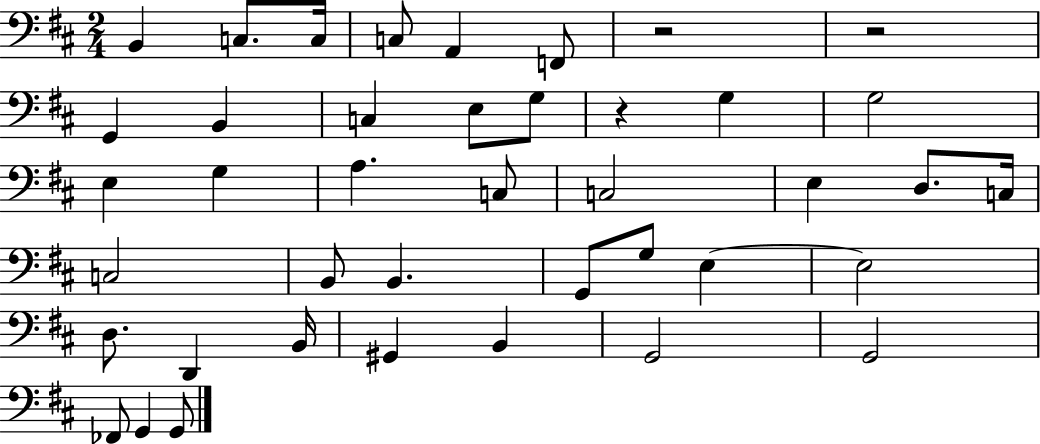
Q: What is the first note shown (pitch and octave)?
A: B2